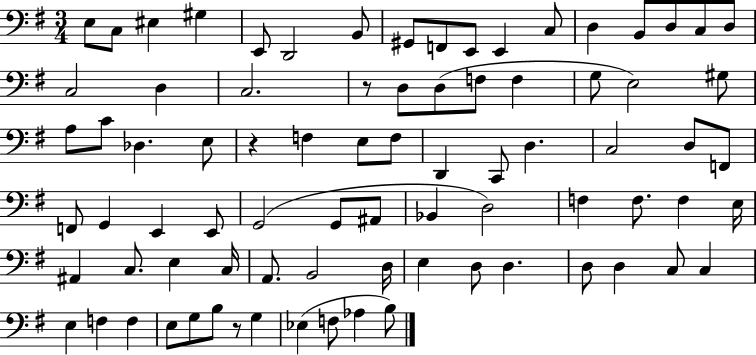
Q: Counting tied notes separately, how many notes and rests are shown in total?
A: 81